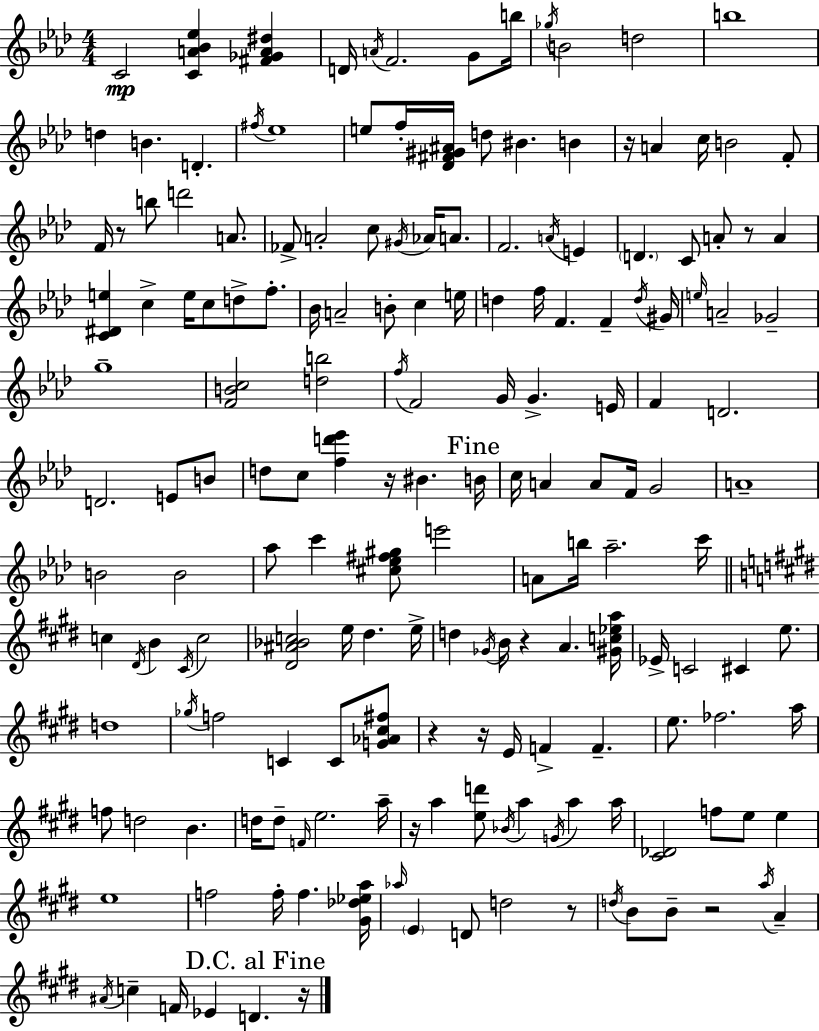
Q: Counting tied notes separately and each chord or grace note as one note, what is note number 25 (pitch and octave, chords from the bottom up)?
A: C5